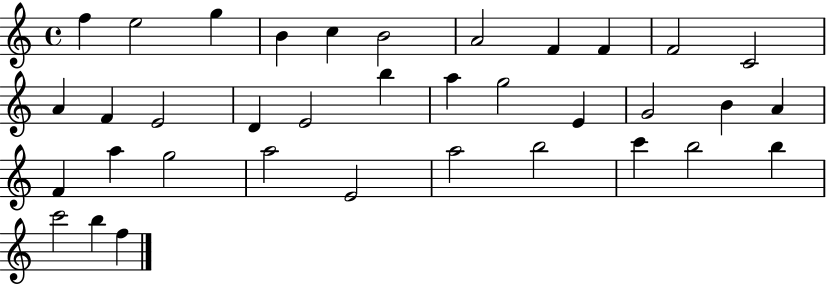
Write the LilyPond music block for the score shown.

{
  \clef treble
  \time 4/4
  \defaultTimeSignature
  \key c \major
  f''4 e''2 g''4 | b'4 c''4 b'2 | a'2 f'4 f'4 | f'2 c'2 | \break a'4 f'4 e'2 | d'4 e'2 b''4 | a''4 g''2 e'4 | g'2 b'4 a'4 | \break f'4 a''4 g''2 | a''2 e'2 | a''2 b''2 | c'''4 b''2 b''4 | \break c'''2 b''4 f''4 | \bar "|."
}